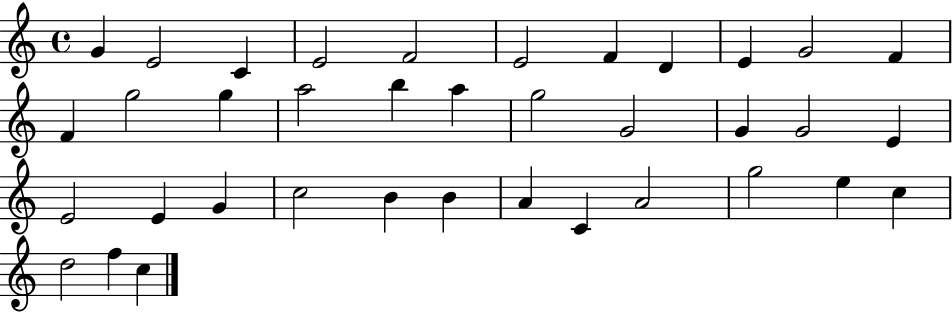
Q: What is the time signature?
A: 4/4